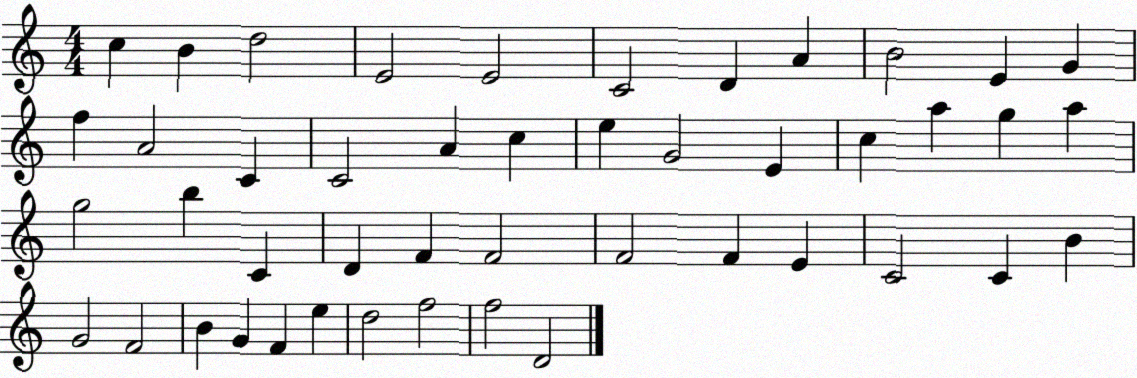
X:1
T:
M:4/4
L:1/8
K:C
c2 B2 d4 | E4 E4 | C4 D2 A2 | B4 E2 G2 |
f2 A4 C2 | C4 A2 c2 | e2 G4 E2 | c2 a2 g2 a2 |
g4 b2 C2 | D2 F2 F4 | F4 F2 E2 | C4 C2 B2 |
G4 F4 | B2 G2 F2 e2 | d4 f4 | f4 D4 |]